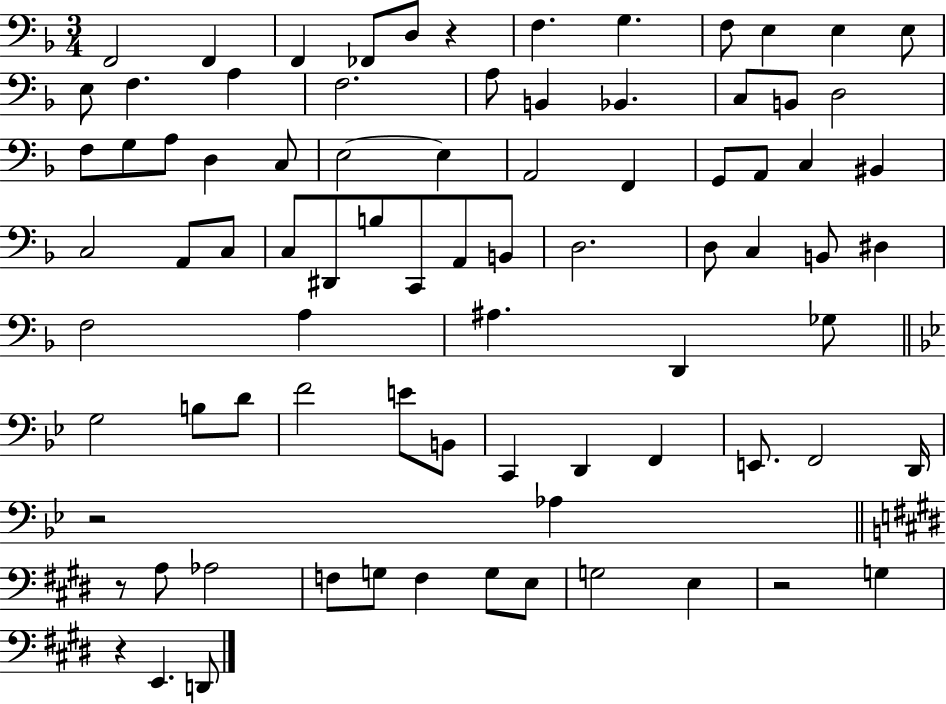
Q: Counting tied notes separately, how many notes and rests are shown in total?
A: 83